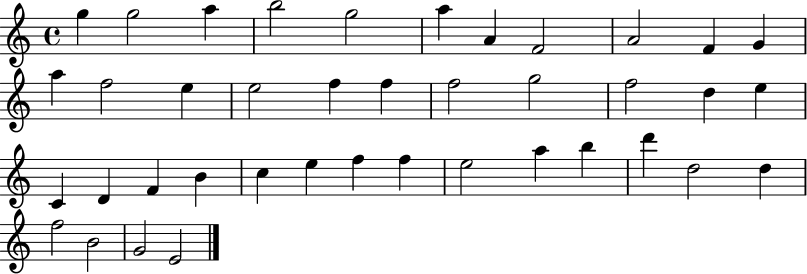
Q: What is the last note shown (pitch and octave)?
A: E4